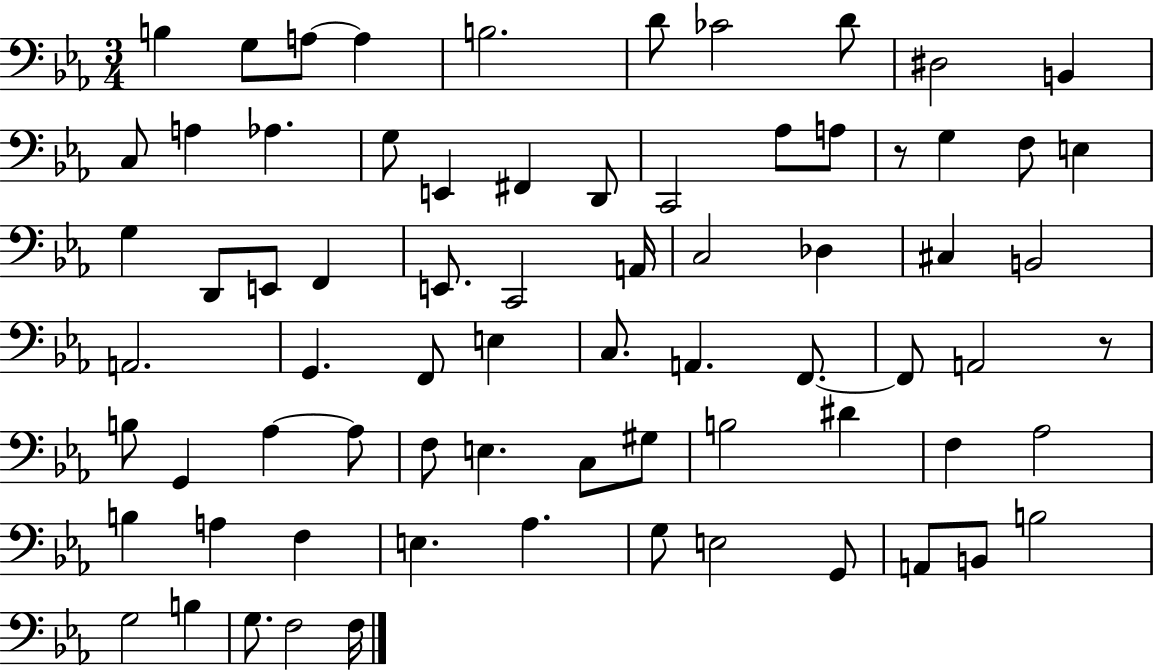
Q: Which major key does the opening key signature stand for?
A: Eb major